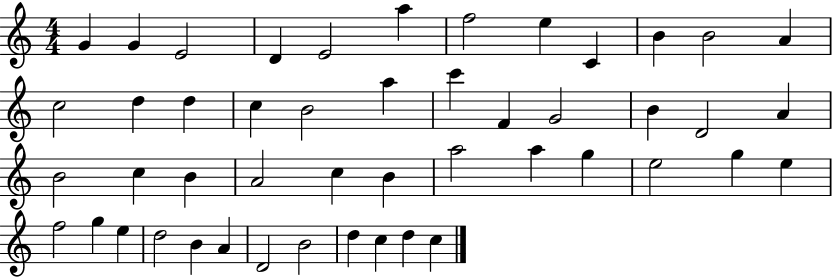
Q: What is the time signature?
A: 4/4